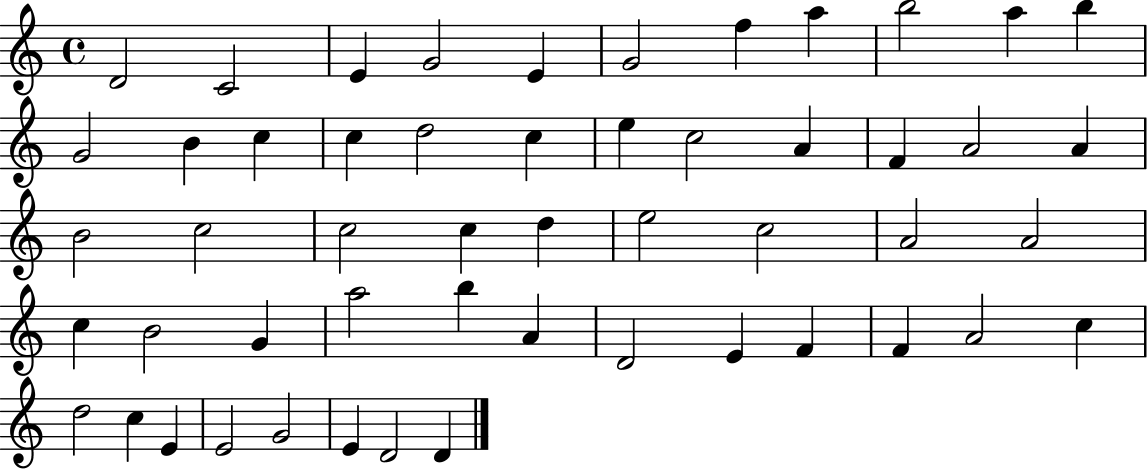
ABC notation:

X:1
T:
M:C
L:1/8
K:C
D4 C4 | E2 G4 E2 | G4 f2 a2 | b4 a2 b2 |
G4 B2 c2 | c2 d4 c2 | e2 c4 A2 | F2 A4 A2 |
B4 c4 | c4 c2 d2 | e4 c4 | A4 A4 |
c2 B4 G2 | a4 b2 A2 | D4 E2 F2 | F2 A4 c2 |
d4 c2 E2 | E4 G4 | E2 D4 D2 |]